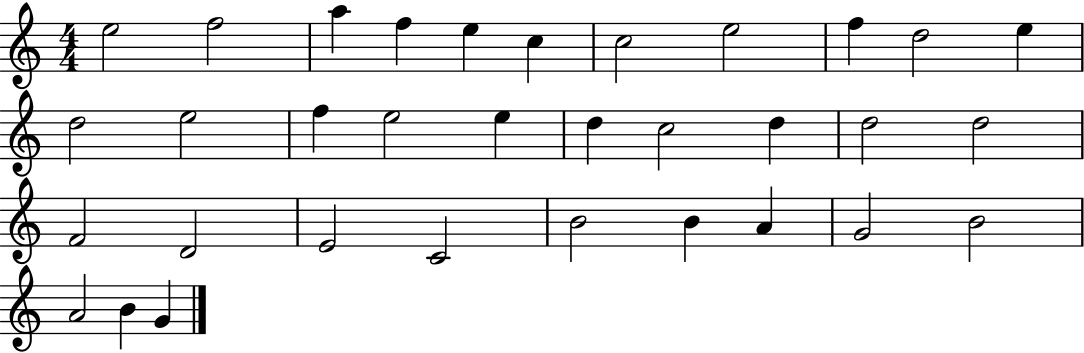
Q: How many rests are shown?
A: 0